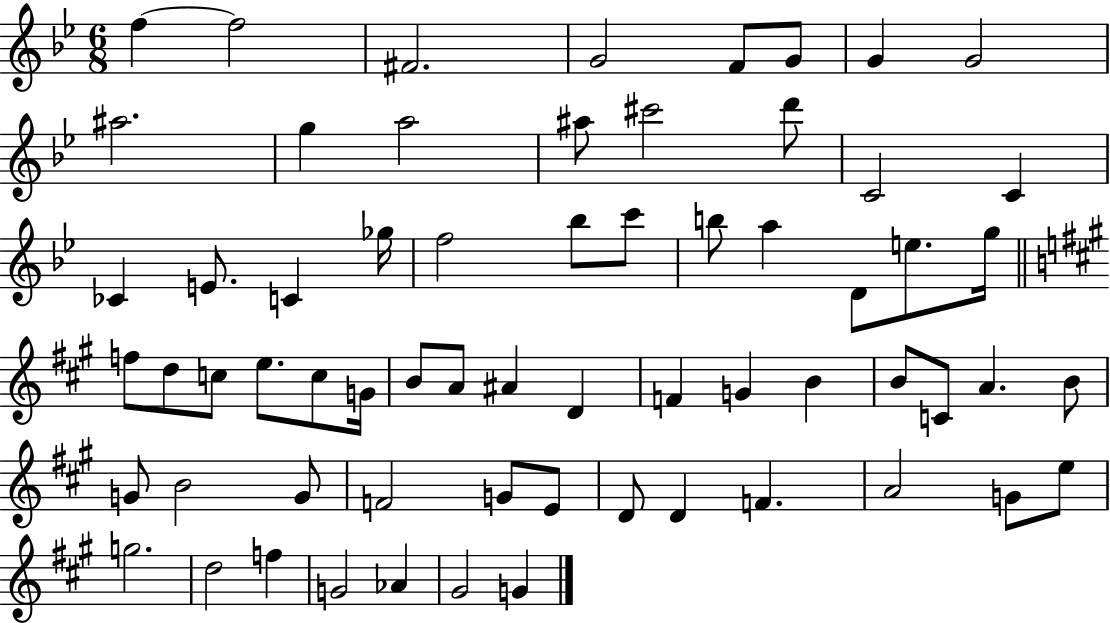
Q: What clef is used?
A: treble